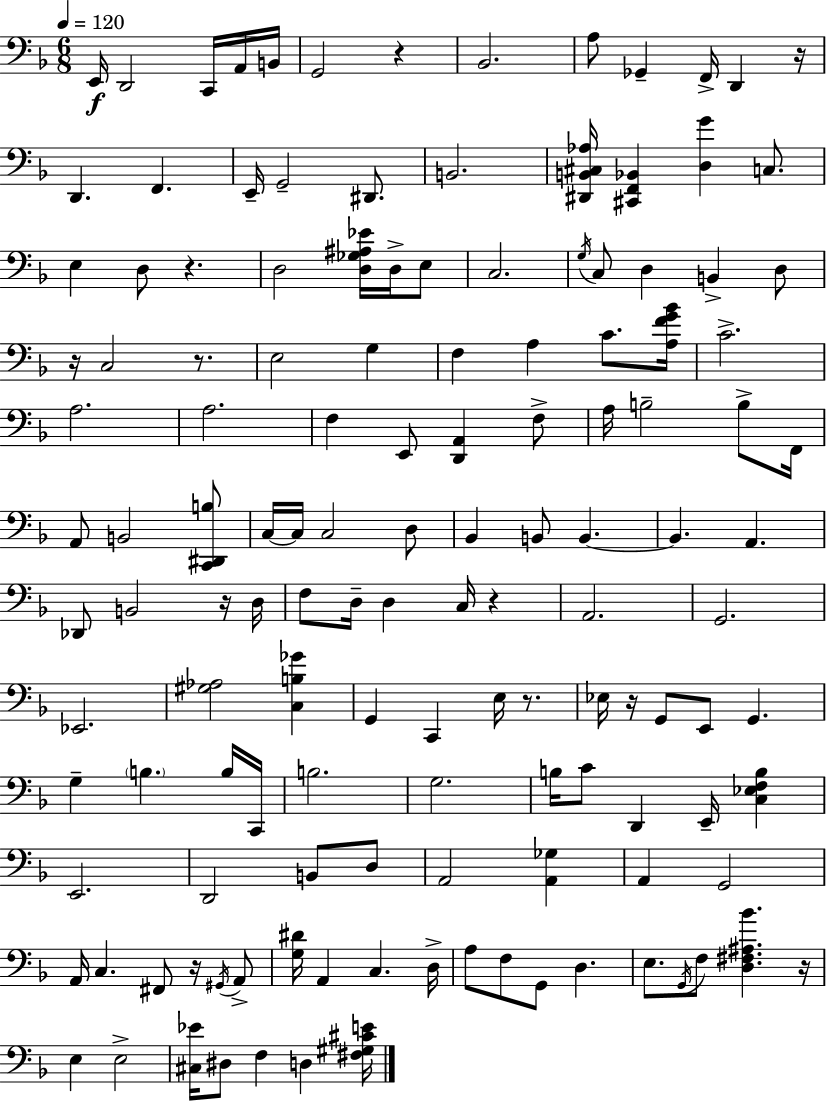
X:1
T:
M:6/8
L:1/8
Q:1/4=120
K:F clef=bass
!f!E,,/2 D,,4 C,,/2 A,,/2 =B,,/2 | G,,4 z2 | B,,6 | A, !tenuto!_G,,2 !accent!F,,/2 D,,2 z/2 |
D,,3 F,,3 | !tenuto!E,,/2 !tenuto!G,,4 ^D,,3/2 | =B,,6 | [^D,,=B,,^C,_A,]/2 [^C,,F,,_B,,]2 [=D,G]2 =C,3/2 |
E,2 D, z3 | D,4 [D,_G,^A,_E]/2 !accent!D,/2 =E, | C,6 | {/G,/2} C, D,2 !accent!=B,,2 D, |
z/2 C,4 z3/2 | E,4 G,2 | F,2 A,2 C3/2 [A,FGB]/2 | !accent!C6 |
A,6 | A,6 | F,2 E,, [D,,A,,]2 !accent!F, | A,/2 !tenuto!=B,4 !accent!=B, F,,/2 |
A,, =B,,4 [C,,^D,,=B,] | C,/2- C,/2 C,4 D, | B,,2 =B,, =B,,3- | =B,,3 A,,3 |
_D,, =B,,4 z/2 =D,/2 | F, !tenuto!D,/2 D,2 C,/2 z2 | A,,6 | G,,6 |
_E,,6 | [^G,_A,]4 [C,=B,_G]2 | G,,2 C,,2 E,/2 z3/2 | _E,/2 z/2 G,, =E,, G,,3 |
!tenuto!G,2 =B,3 =B,/2 C,,/2 | =B,6 | G,6 | =B,/2 C D,,2 !tenuto!E,,/2 [C,_E,F,=B,]2 |
E,,6 | D,,4 =B,, D, | A,,4 [A,,_G,]2 | A,,2 G,,4 |
A,,/2 C,3 ^F,, z/2 {/^G,,/2} !accent!A,, | [G,^D]/2 A,,2 C,3 !accent!=D,/2 | A, F, G,, D,3 | E,3/2 {/G,,/2} F, [D,^F,^A,B]3 z/2 |
E,2 !accent!E,4 | [^C,_E]/2 ^D, F,2 =D,2 [^F,^G,^C=E]/2 |]